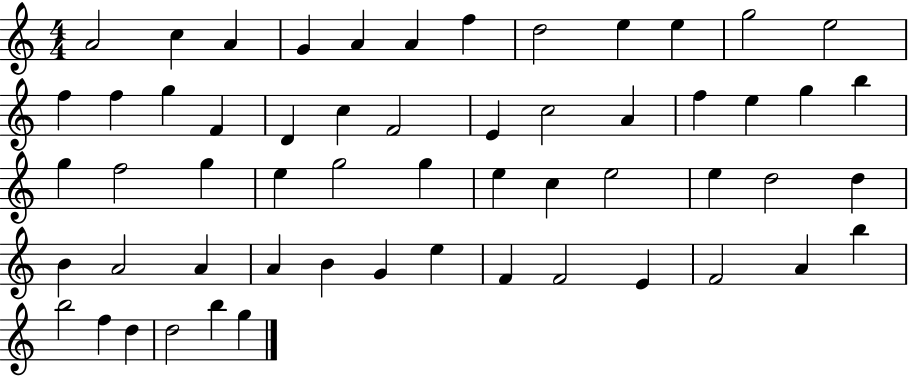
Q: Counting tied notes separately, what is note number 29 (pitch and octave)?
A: G5